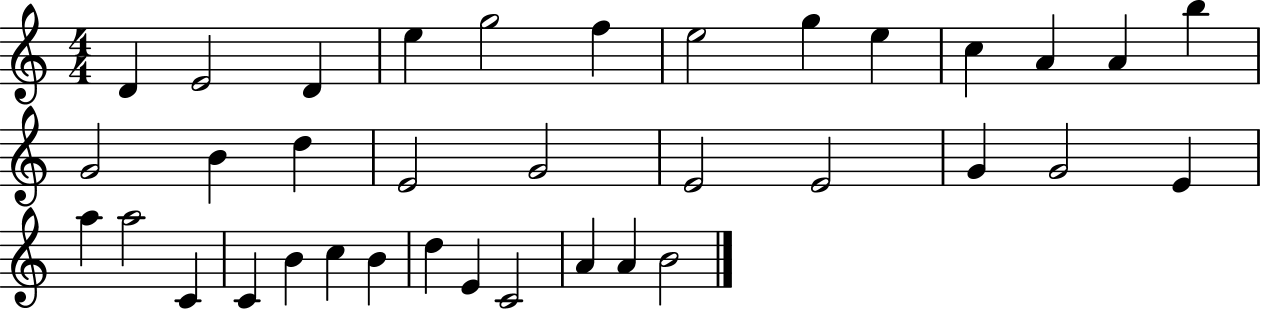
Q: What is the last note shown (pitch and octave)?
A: B4